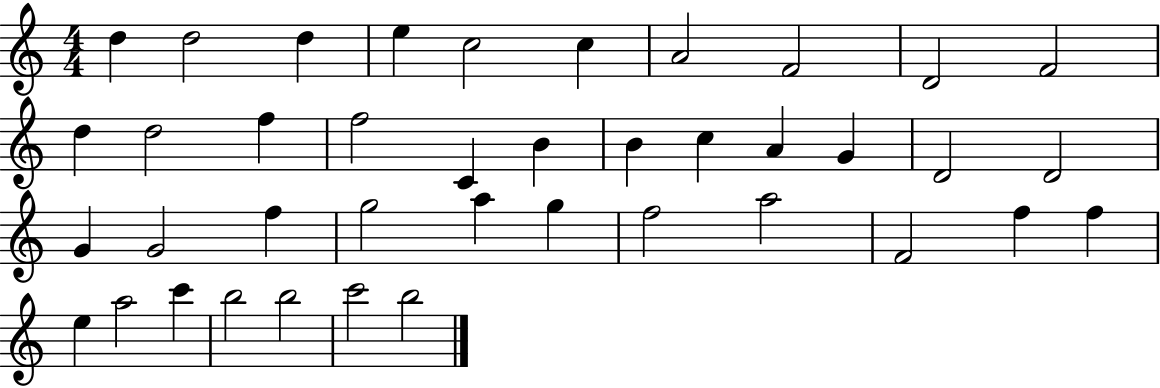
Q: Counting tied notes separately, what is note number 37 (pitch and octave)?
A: B5